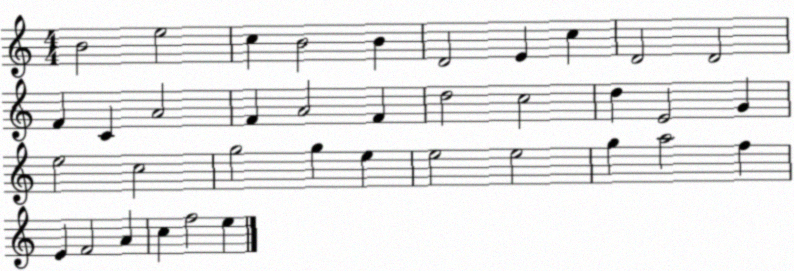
X:1
T:
M:4/4
L:1/8
K:C
B4 e4 | c2 B4 B2 | D4 E2 c2 | D4 D4 |
F2 C2 A4 | F2 A4 F2 | d4 c4 | d2 E4 G2 |
e4 c4 | g4 g2 e2 | e4 e4 | g2 a4 f2 |
E2 F4 A2 | c2 f4 e2 |]